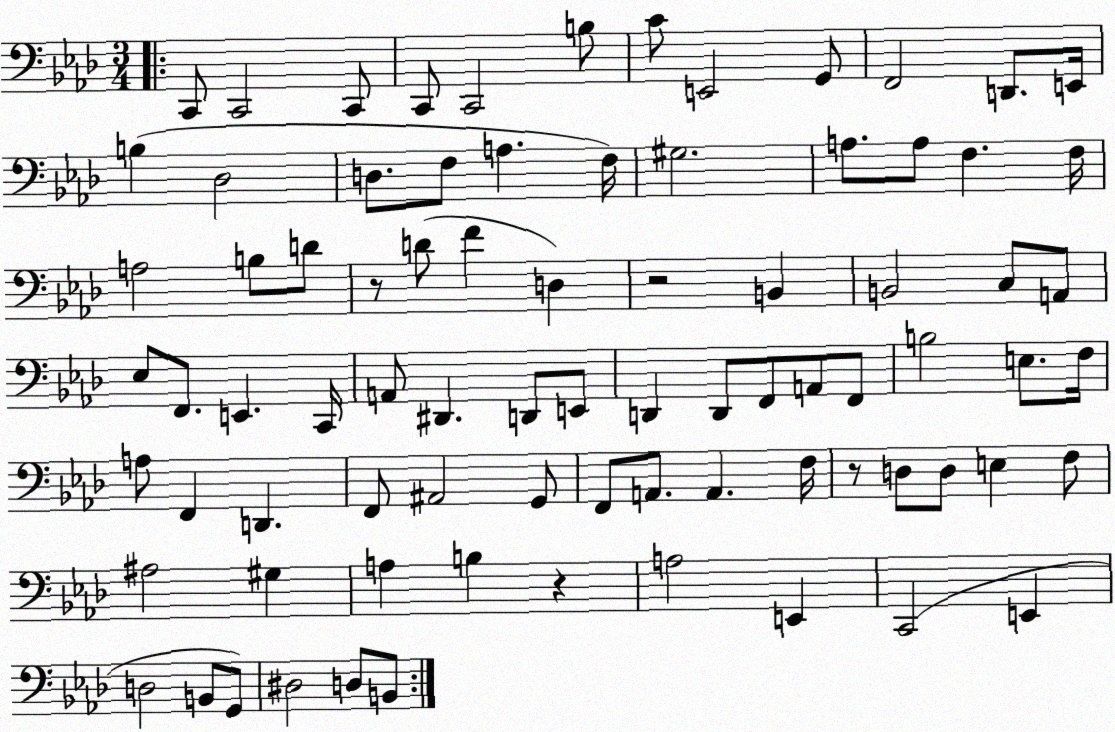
X:1
T:
M:3/4
L:1/8
K:Ab clef=bass
|: C,, C,,4 C,, | C,, C,,4 =B, | C =E,,4 G,, | F,,4 =D,,3/2 =E,,/2 |
(=B,2 D,4 | =D,3/2 F, =A,3 F,/2) | ^G,6 | =A,3/2 =A, F,3 F,/2 |
=A,4 =B, =D | z (=D F2 =D,2) | z4 =B,,2 | =B,,4 C, =A,, |
E, F,,3/2 =E,,3 C,,/2 | =A,, ^D,,3 =D,, =E,, | =D,,2 =D,, F,, =A,, F,, | =B,4 =E,3/2 F,/2 |
=A, F,,2 =D,,3 | F,, ^A,,4 G,, | F,, =A,,3/2 =A,,3 F,/2 | z =D, =D, =E,2 F, |
^A,4 ^G,2 | =A,2 =B,2 z2 | =A,4 =E,,2 | (C,,4 =E,,2 |
=D,4 =B,, G,,) | ^D,4 =D, =B,, :|